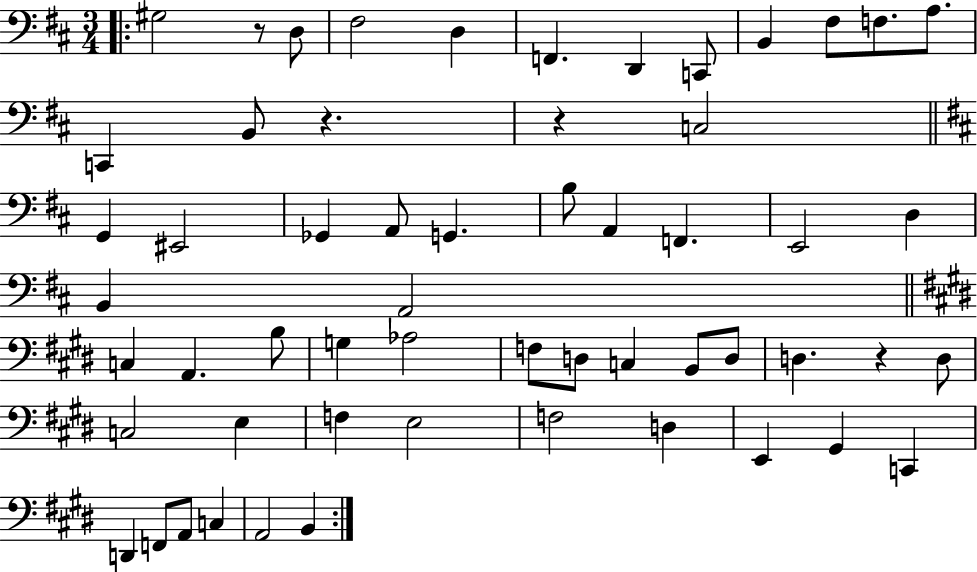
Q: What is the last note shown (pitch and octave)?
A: B2